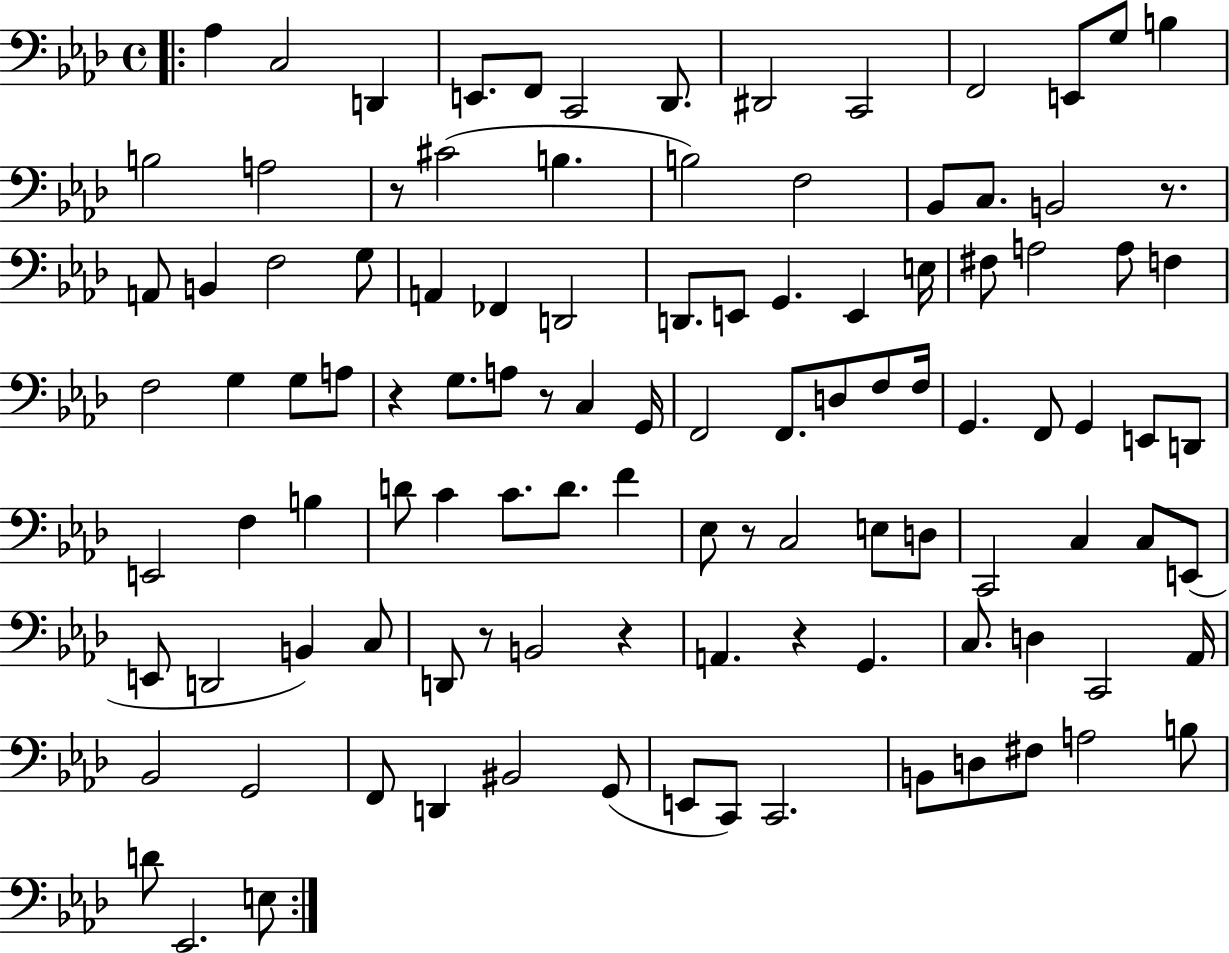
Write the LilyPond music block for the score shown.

{
  \clef bass
  \time 4/4
  \defaultTimeSignature
  \key aes \major
  \repeat volta 2 { \bar ".|:" aes4 c2 d,4 | e,8. f,8 c,2 des,8. | dis,2 c,2 | f,2 e,8 g8 b4 | \break b2 a2 | r8 cis'2( b4. | b2) f2 | bes,8 c8. b,2 r8. | \break a,8 b,4 f2 g8 | a,4 fes,4 d,2 | d,8. e,8 g,4. e,4 e16 | fis8 a2 a8 f4 | \break f2 g4 g8 a8 | r4 g8. a8 r8 c4 g,16 | f,2 f,8. d8 f8 f16 | g,4. f,8 g,4 e,8 d,8 | \break e,2 f4 b4 | d'8 c'4 c'8. d'8. f'4 | ees8 r8 c2 e8 d8 | c,2 c4 c8 e,8( | \break e,8 d,2 b,4) c8 | d,8 r8 b,2 r4 | a,4. r4 g,4. | c8. d4 c,2 aes,16 | \break bes,2 g,2 | f,8 d,4 bis,2 g,8( | e,8 c,8) c,2. | b,8 d8 fis8 a2 b8 | \break d'8 ees,2. e8 | }
}